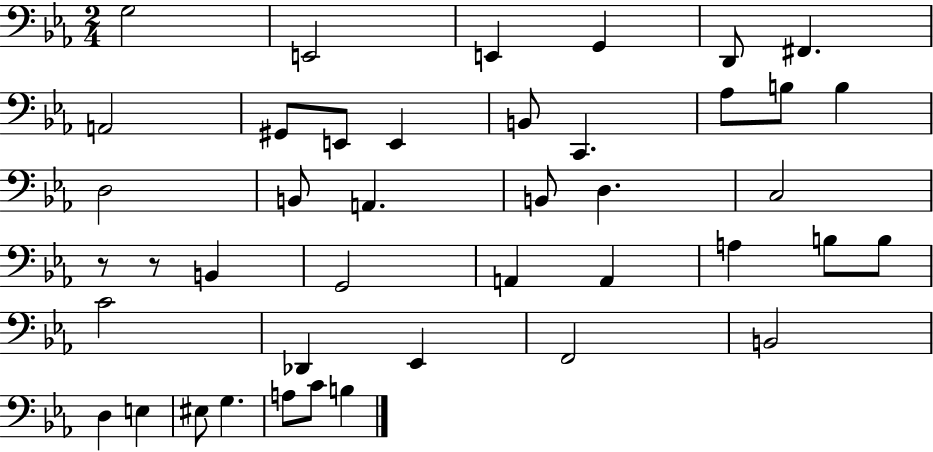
G3/h E2/h E2/q G2/q D2/e F#2/q. A2/h G#2/e E2/e E2/q B2/e C2/q. Ab3/e B3/e B3/q D3/h B2/e A2/q. B2/e D3/q. C3/h R/e R/e B2/q G2/h A2/q A2/q A3/q B3/e B3/e C4/h Db2/q Eb2/q F2/h B2/h D3/q E3/q E#3/e G3/q. A3/e C4/e B3/q